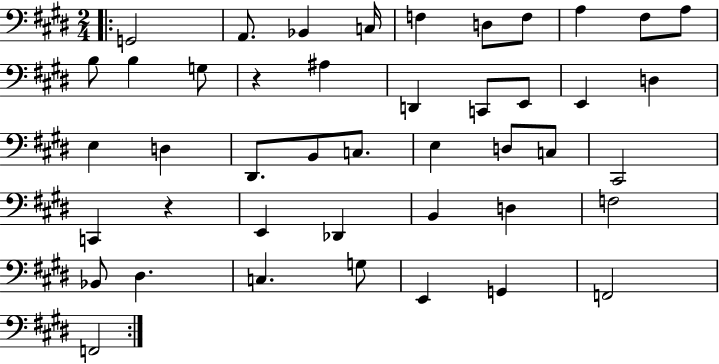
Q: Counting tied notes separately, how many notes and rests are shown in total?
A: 44